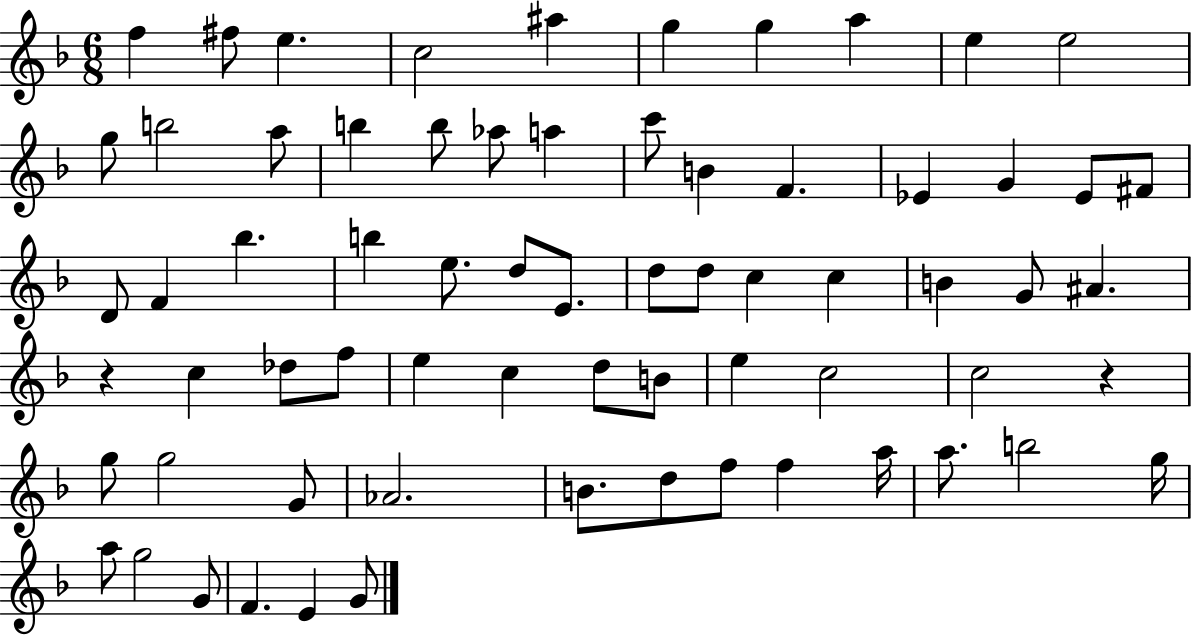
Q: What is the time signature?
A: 6/8